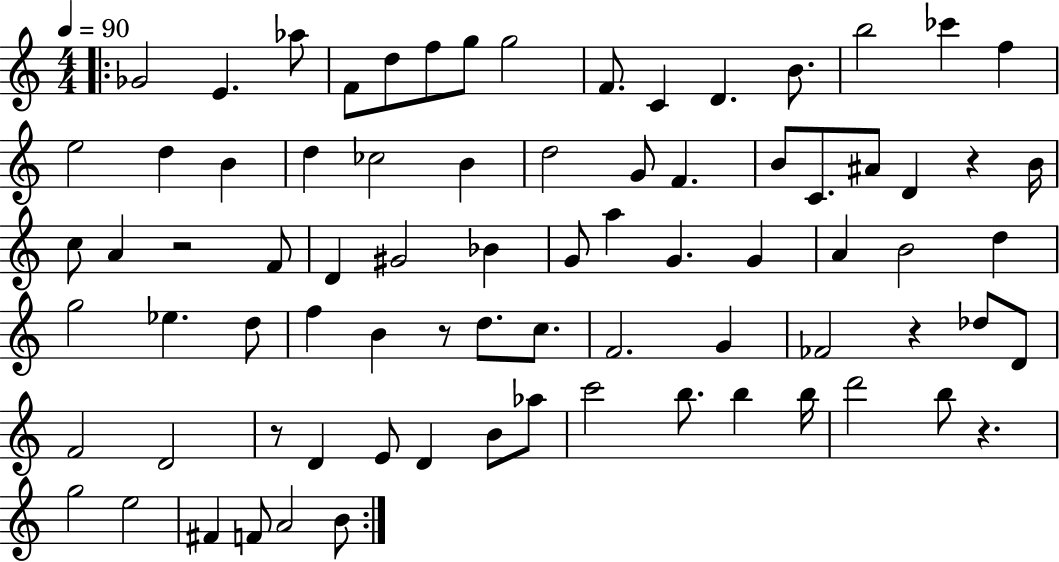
X:1
T:
M:4/4
L:1/8
Q:1/4=90
K:C
|: _G4 E3 _a | F d f g g4 | F3/2 C2 D3 B3/2 | b4 _c'2 f2 |
e4 d2 B2 | d2 _c4 B2 | d4 G F3 | B C3/2 ^A D2 z2 B/2 |
c A2 z4 F | D2 ^G4 _B2 | G a2 G3 G2 | A2 B4 d2 |
g4 _e3 d | f2 B2 z d3/2 c3/2 | F6 G2 | _F4 z2 _d =D |
F4 D4 | z D2 E D2 B _a | c'4 b3/2 b2 b/2 | d'4 b z3 |
g4 e4 | ^F2 =F A4 B :|